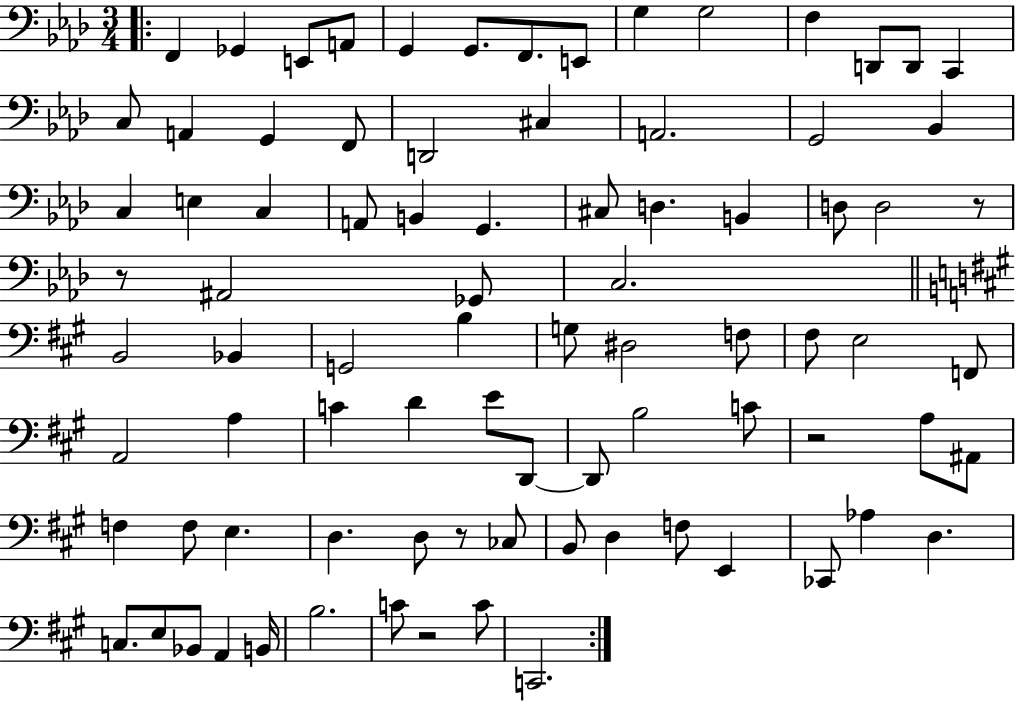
X:1
T:
M:3/4
L:1/8
K:Ab clef=bass
|: F,,2 _G,,2 =E,, =A,, | G,,2 G,,3/2 F,,3/2 =E,, | G,2 G,4 | F,2 =D,, =D,, C,,2 |
C, =A,,2 G,,2 F,, | =D,,4 ^C,2 | =A,,6 | G,,4 B,,2 |
C,2 =E,2 C,2 | =A,, =B,,2 G,,3 | ^C, =D,3 =B,,2 | =D, =D,4 z |
z ^A,,4 _G,, | C,6 ||
K:A clef=bass
B,,4 _B,,2 | =G,,4 B,2 | =G, ^D,4 =F, | F, E,4 =F,, |
A,,4 A,2 | =C2 D2 E D,,- | D,, B,4 =C | z4 A, ^A,, |
=F,2 =F, E,3 | D,3 D, z _C, | B,, D,2 =F, E,,2 | _C,, _A,2 D,3 |
=C,3/2 E, _B,, A,,2 =B,,/2 | B,6 | =C z4 =C | =C,,6 :|